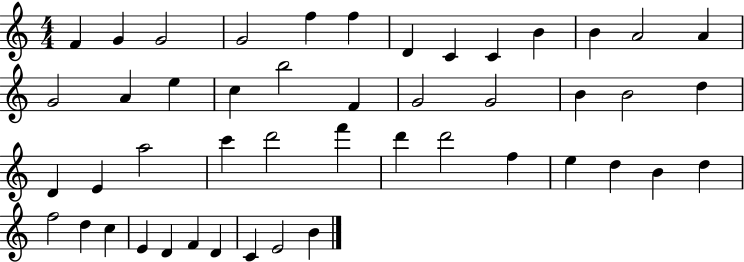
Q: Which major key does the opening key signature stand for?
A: C major